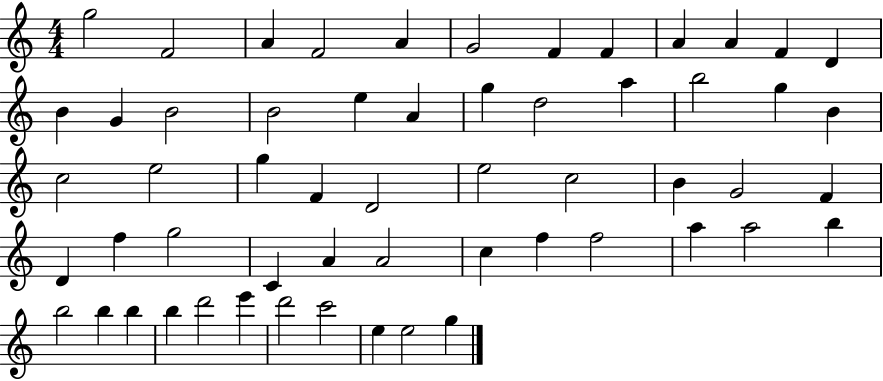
{
  \clef treble
  \numericTimeSignature
  \time 4/4
  \key c \major
  g''2 f'2 | a'4 f'2 a'4 | g'2 f'4 f'4 | a'4 a'4 f'4 d'4 | \break b'4 g'4 b'2 | b'2 e''4 a'4 | g''4 d''2 a''4 | b''2 g''4 b'4 | \break c''2 e''2 | g''4 f'4 d'2 | e''2 c''2 | b'4 g'2 f'4 | \break d'4 f''4 g''2 | c'4 a'4 a'2 | c''4 f''4 f''2 | a''4 a''2 b''4 | \break b''2 b''4 b''4 | b''4 d'''2 e'''4 | d'''2 c'''2 | e''4 e''2 g''4 | \break \bar "|."
}